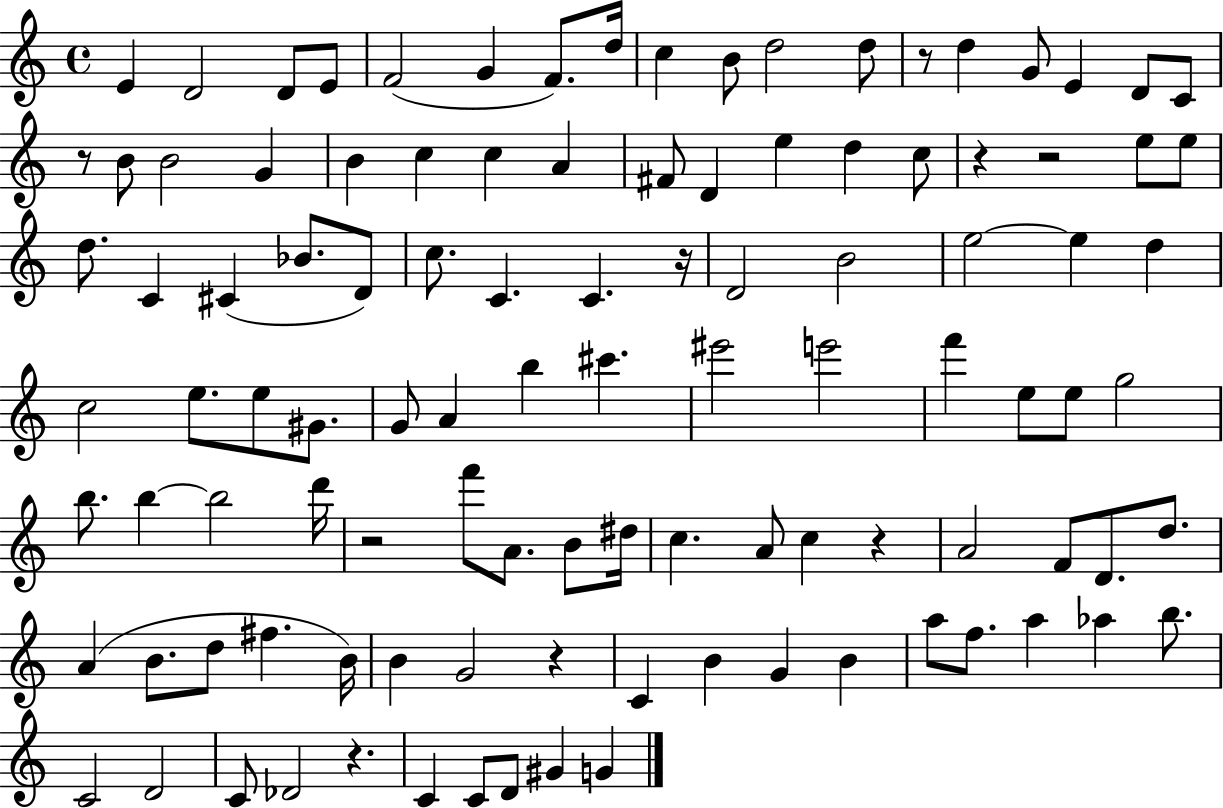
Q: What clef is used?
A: treble